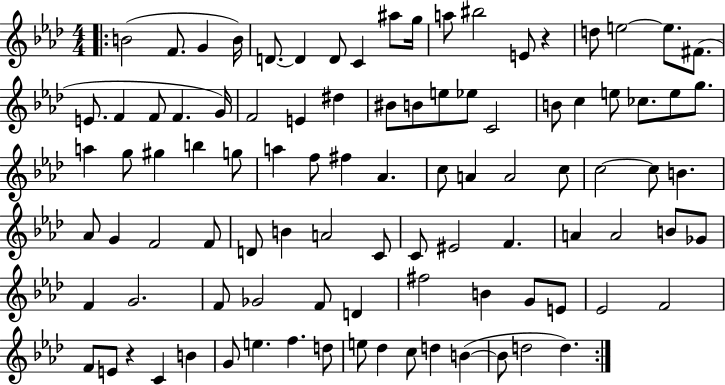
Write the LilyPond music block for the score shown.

{
  \clef treble
  \numericTimeSignature
  \time 4/4
  \key aes \major
  \repeat volta 2 { \bar ".|:" b'2( f'8. g'4 b'16) | d'8.~ d'4 d'8 c'4 ais''8 g''16 | a''8 bis''2 e'8 r4 | d''8 e''2~ e''8. fis'8.( | \break e'8. f'4 f'8 f'4. g'16) | f'2 e'4 dis''4 | bis'8 b'8 e''8 ees''8 c'2 | b'8 c''4 e''8 ces''8. e''8 g''8. | \break a''4 g''8 gis''4 b''4 g''8 | a''4 f''8 fis''4 aes'4. | c''8 a'4 a'2 c''8 | c''2~ c''8 b'4. | \break aes'8 g'4 f'2 f'8 | d'8 b'4 a'2 c'8 | c'8 eis'2 f'4. | a'4 a'2 b'8 ges'8 | \break f'4 g'2. | f'8 ges'2 f'8 d'4 | fis''2 b'4 g'8 e'8 | ees'2 f'2 | \break f'8 e'8 r4 c'4 b'4 | g'8 e''4. f''4. d''8 | e''8 des''4 c''8 d''4 b'4~( | b'8 d''2 d''4.) | \break }
}